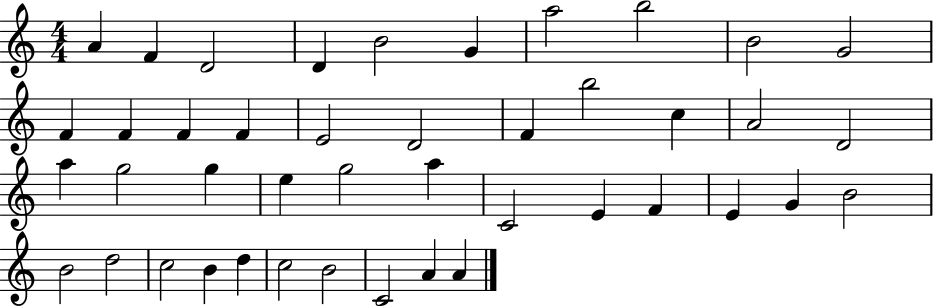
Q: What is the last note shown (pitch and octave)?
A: A4